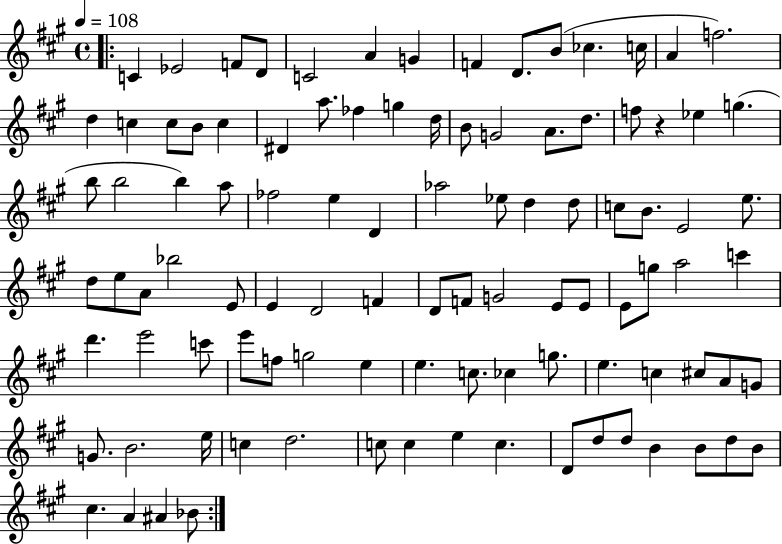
{
  \clef treble
  \time 4/4
  \defaultTimeSignature
  \key a \major
  \tempo 4 = 108
  \repeat volta 2 { \bar ".|:" c'4 ees'2 f'8 d'8 | c'2 a'4 g'4 | f'4 d'8. b'8( ces''4. c''16 | a'4 f''2.) | \break d''4 c''4 c''8 b'8 c''4 | dis'4 a''8. fes''4 g''4 d''16 | b'8 g'2 a'8. d''8. | f''8 r4 ees''4 g''4.( | \break b''8 b''2 b''4) a''8 | fes''2 e''4 d'4 | aes''2 ees''8 d''4 d''8 | c''8 b'8. e'2 e''8. | \break d''8 e''8 a'8 bes''2 e'8 | e'4 d'2 f'4 | d'8 f'8 g'2 e'8 e'8 | e'8 g''8 a''2 c'''4 | \break d'''4. e'''2 c'''8 | e'''8 f''8 g''2 e''4 | e''4. c''8. ces''4 g''8. | e''4. c''4 cis''8 a'8 g'8 | \break g'8. b'2. e''16 | c''4 d''2. | c''8 c''4 e''4 c''4. | d'8 d''8 d''8 b'4 b'8 d''8 b'8 | \break cis''4. a'4 ais'4 bes'8 | }
}